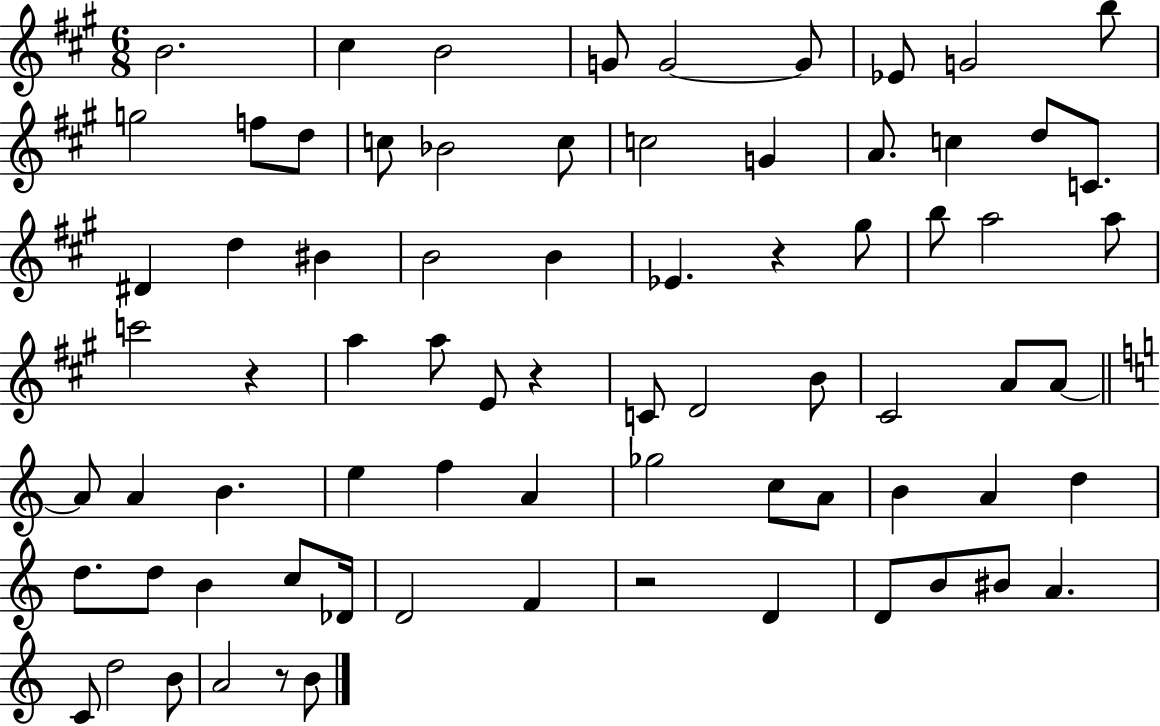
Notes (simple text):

B4/h. C#5/q B4/h G4/e G4/h G4/e Eb4/e G4/h B5/e G5/h F5/e D5/e C5/e Bb4/h C5/e C5/h G4/q A4/e. C5/q D5/e C4/e. D#4/q D5/q B#4/q B4/h B4/q Eb4/q. R/q G#5/e B5/e A5/h A5/e C6/h R/q A5/q A5/e E4/e R/q C4/e D4/h B4/e C#4/h A4/e A4/e A4/e A4/q B4/q. E5/q F5/q A4/q Gb5/h C5/e A4/e B4/q A4/q D5/q D5/e. D5/e B4/q C5/e Db4/s D4/h F4/q R/h D4/q D4/e B4/e B#4/e A4/q. C4/e D5/h B4/e A4/h R/e B4/e